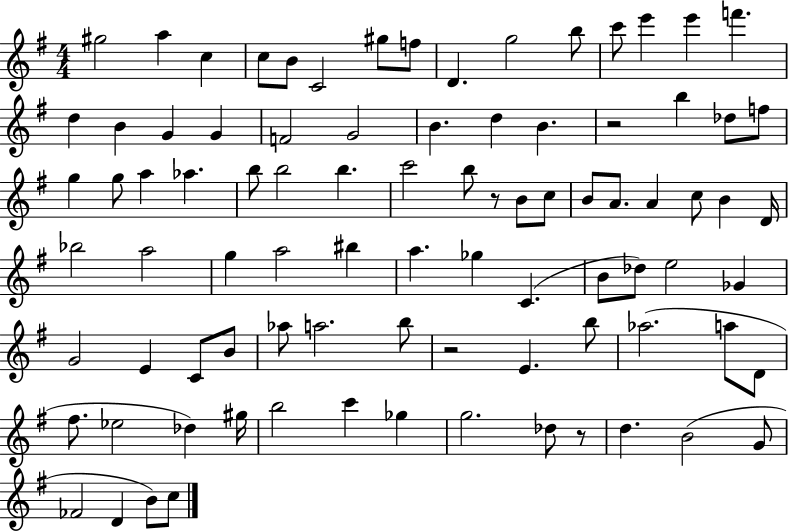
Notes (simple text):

G#5/h A5/q C5/q C5/e B4/e C4/h G#5/e F5/e D4/q. G5/h B5/e C6/e E6/q E6/q F6/q. D5/q B4/q G4/q G4/q F4/h G4/h B4/q. D5/q B4/q. R/h B5/q Db5/e F5/e G5/q G5/e A5/q Ab5/q. B5/e B5/h B5/q. C6/h B5/e R/e B4/e C5/e B4/e A4/e. A4/q C5/e B4/q D4/s Bb5/h A5/h G5/q A5/h B#5/q A5/q. Gb5/q C4/q. B4/e Db5/e E5/h Gb4/q G4/h E4/q C4/e B4/e Ab5/e A5/h. B5/e R/h E4/q. B5/e Ab5/h. A5/e D4/e F#5/e. Eb5/h Db5/q G#5/s B5/h C6/q Gb5/q G5/h. Db5/e R/e D5/q. B4/h G4/e Fb4/h D4/q B4/e C5/e